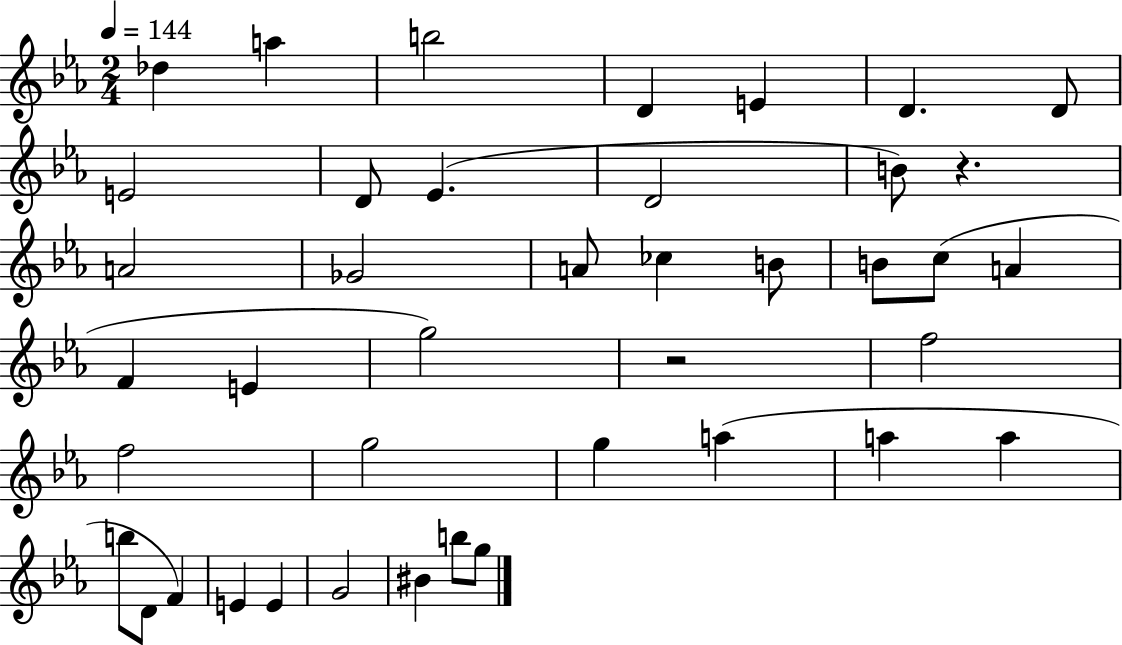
X:1
T:
M:2/4
L:1/8
Q:1/4=144
K:Eb
_d2 =a2 | =b4 | D2 =E2 | D3 D |
=E4 | D (E3 | D4 | =B) z3 |
=A4 | _G4 | =A _c2 =B | =B (c =A2 |
F2 =E2 | g4) | z4 | f4 |
f4 | g4 | g2 (=a2 | =a2 =a2 |
=b D F2) | =E2 =E2 | G4 | ^B2 =b g |]